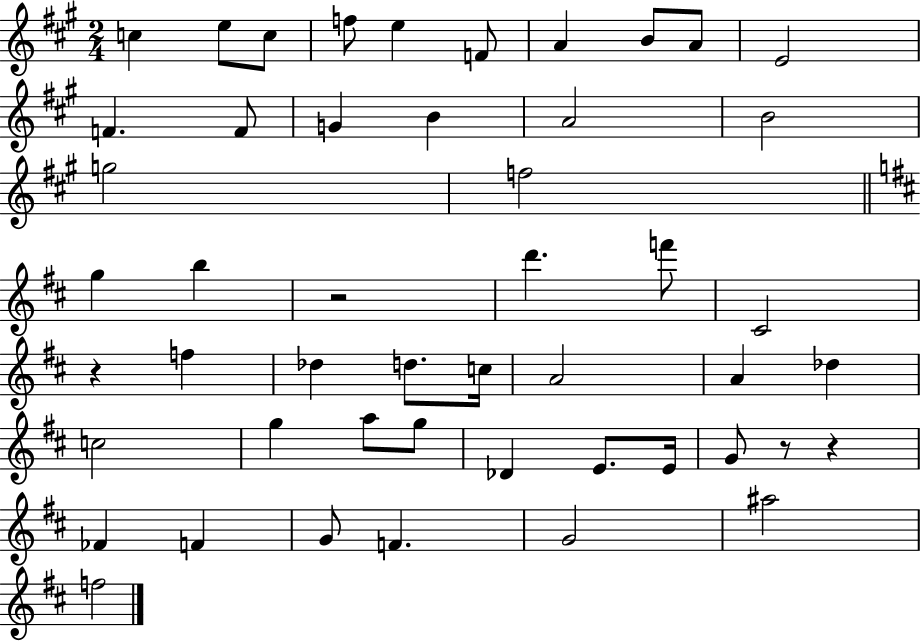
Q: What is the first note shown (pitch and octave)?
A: C5